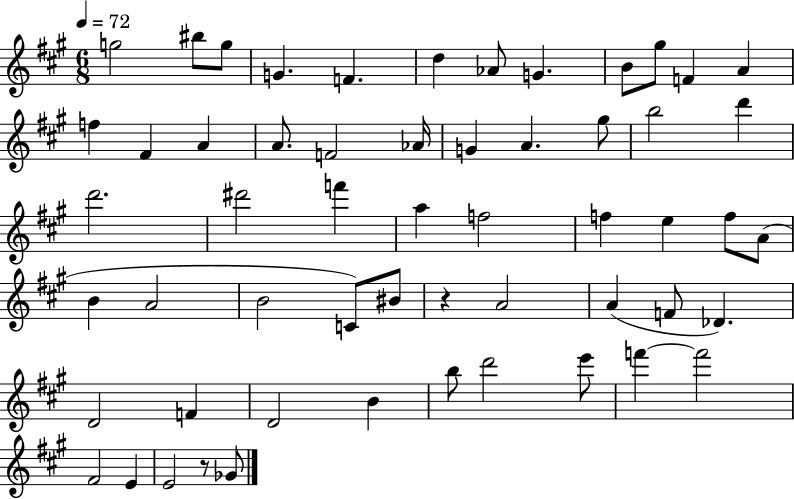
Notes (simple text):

G5/h B#5/e G5/e G4/q. F4/q. D5/q Ab4/e G4/q. B4/e G#5/e F4/q A4/q F5/q F#4/q A4/q A4/e. F4/h Ab4/s G4/q A4/q. G#5/e B5/h D6/q D6/h. D#6/h F6/q A5/q F5/h F5/q E5/q F5/e A4/e B4/q A4/h B4/h C4/e B#4/e R/q A4/h A4/q F4/e Db4/q. D4/h F4/q D4/h B4/q B5/e D6/h E6/e F6/q F6/h F#4/h E4/q E4/h R/e Gb4/e